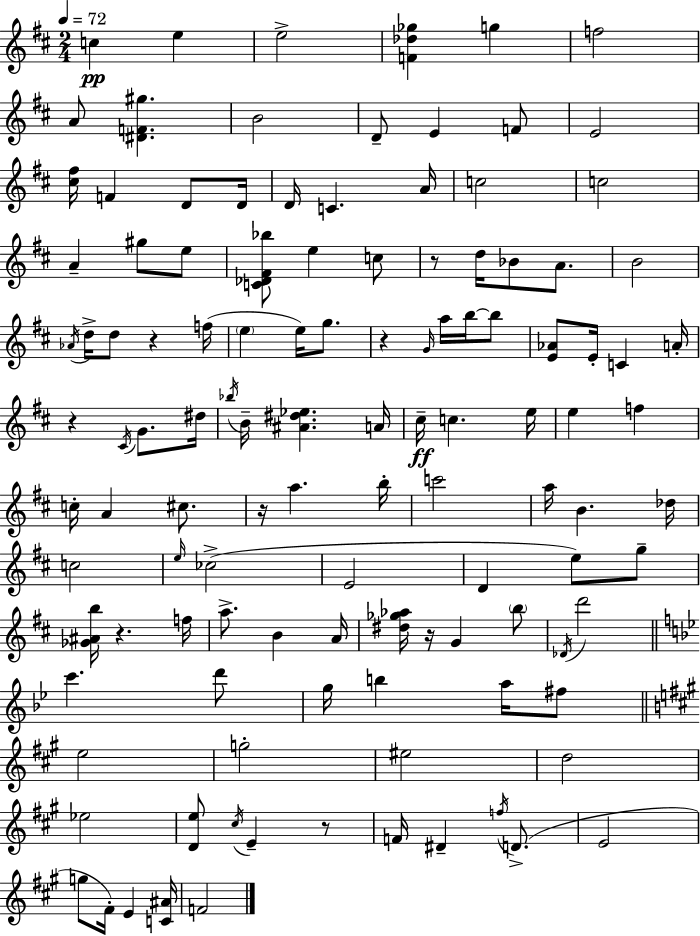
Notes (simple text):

C5/q E5/q E5/h [F4,Db5,Gb5]/q G5/q F5/h A4/e [D#4,F4,G#5]/q. B4/h D4/e E4/q F4/e E4/h [C#5,F#5]/s F4/q D4/e D4/s D4/s C4/q. A4/s C5/h C5/h A4/q G#5/e E5/e [C4,Db4,F#4,Bb5]/e E5/q C5/e R/e D5/s Bb4/e A4/e. B4/h {Ab4/s} D5/s D5/e R/q F5/s E5/q E5/s G5/e. R/q {G4/s} A5/s B5/s B5/e [E4,Ab4]/e E4/s C4/q A4/s R/q {C#4/s} G4/e. D#5/s {Bb5/s} B4/s [A#4,D#5,Eb5]/q. A4/s C#5/s C5/q. E5/s E5/q F5/q C5/s A4/q C#5/e. R/s A5/q. B5/s C6/h A5/s B4/q. Db5/s C5/h {E5/s} Cb5/h E4/h D4/q E5/e G5/e [Gb4,A#4,B5]/s R/q. F5/s A5/e. B4/q A4/s [D#5,Gb5,Ab5]/s R/s G4/q B5/e {Db4/s} D6/h C6/q. D6/e G5/s B5/q A5/s F#5/e E5/h G5/h E#5/h D5/h Eb5/h [D4,E5]/e {C#5/s} E4/q R/e F4/s D#4/q {F5/s} D4/e. E4/h G5/e F#4/s E4/q [C4,A#4]/s F4/h